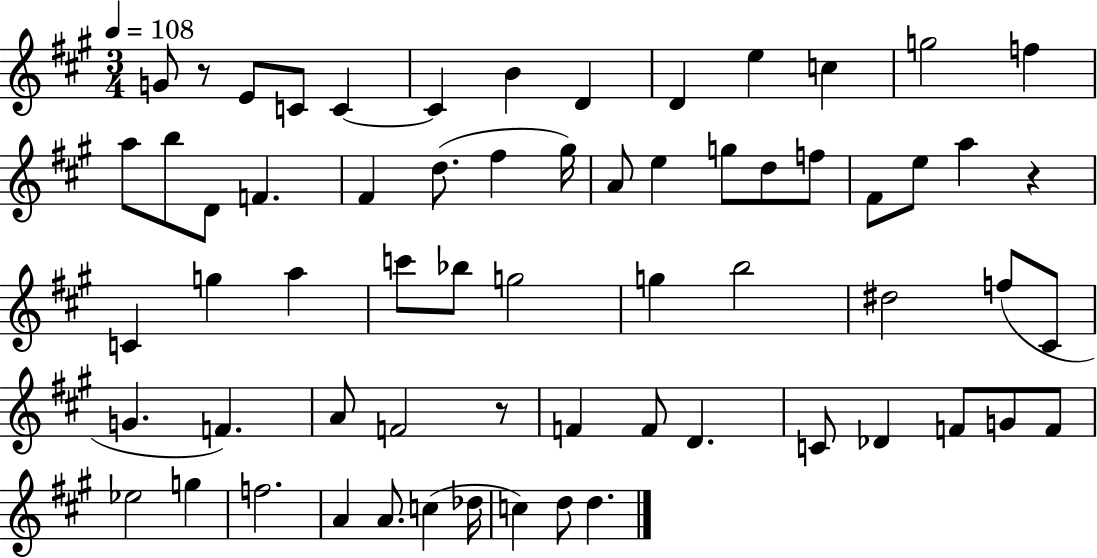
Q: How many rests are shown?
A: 3